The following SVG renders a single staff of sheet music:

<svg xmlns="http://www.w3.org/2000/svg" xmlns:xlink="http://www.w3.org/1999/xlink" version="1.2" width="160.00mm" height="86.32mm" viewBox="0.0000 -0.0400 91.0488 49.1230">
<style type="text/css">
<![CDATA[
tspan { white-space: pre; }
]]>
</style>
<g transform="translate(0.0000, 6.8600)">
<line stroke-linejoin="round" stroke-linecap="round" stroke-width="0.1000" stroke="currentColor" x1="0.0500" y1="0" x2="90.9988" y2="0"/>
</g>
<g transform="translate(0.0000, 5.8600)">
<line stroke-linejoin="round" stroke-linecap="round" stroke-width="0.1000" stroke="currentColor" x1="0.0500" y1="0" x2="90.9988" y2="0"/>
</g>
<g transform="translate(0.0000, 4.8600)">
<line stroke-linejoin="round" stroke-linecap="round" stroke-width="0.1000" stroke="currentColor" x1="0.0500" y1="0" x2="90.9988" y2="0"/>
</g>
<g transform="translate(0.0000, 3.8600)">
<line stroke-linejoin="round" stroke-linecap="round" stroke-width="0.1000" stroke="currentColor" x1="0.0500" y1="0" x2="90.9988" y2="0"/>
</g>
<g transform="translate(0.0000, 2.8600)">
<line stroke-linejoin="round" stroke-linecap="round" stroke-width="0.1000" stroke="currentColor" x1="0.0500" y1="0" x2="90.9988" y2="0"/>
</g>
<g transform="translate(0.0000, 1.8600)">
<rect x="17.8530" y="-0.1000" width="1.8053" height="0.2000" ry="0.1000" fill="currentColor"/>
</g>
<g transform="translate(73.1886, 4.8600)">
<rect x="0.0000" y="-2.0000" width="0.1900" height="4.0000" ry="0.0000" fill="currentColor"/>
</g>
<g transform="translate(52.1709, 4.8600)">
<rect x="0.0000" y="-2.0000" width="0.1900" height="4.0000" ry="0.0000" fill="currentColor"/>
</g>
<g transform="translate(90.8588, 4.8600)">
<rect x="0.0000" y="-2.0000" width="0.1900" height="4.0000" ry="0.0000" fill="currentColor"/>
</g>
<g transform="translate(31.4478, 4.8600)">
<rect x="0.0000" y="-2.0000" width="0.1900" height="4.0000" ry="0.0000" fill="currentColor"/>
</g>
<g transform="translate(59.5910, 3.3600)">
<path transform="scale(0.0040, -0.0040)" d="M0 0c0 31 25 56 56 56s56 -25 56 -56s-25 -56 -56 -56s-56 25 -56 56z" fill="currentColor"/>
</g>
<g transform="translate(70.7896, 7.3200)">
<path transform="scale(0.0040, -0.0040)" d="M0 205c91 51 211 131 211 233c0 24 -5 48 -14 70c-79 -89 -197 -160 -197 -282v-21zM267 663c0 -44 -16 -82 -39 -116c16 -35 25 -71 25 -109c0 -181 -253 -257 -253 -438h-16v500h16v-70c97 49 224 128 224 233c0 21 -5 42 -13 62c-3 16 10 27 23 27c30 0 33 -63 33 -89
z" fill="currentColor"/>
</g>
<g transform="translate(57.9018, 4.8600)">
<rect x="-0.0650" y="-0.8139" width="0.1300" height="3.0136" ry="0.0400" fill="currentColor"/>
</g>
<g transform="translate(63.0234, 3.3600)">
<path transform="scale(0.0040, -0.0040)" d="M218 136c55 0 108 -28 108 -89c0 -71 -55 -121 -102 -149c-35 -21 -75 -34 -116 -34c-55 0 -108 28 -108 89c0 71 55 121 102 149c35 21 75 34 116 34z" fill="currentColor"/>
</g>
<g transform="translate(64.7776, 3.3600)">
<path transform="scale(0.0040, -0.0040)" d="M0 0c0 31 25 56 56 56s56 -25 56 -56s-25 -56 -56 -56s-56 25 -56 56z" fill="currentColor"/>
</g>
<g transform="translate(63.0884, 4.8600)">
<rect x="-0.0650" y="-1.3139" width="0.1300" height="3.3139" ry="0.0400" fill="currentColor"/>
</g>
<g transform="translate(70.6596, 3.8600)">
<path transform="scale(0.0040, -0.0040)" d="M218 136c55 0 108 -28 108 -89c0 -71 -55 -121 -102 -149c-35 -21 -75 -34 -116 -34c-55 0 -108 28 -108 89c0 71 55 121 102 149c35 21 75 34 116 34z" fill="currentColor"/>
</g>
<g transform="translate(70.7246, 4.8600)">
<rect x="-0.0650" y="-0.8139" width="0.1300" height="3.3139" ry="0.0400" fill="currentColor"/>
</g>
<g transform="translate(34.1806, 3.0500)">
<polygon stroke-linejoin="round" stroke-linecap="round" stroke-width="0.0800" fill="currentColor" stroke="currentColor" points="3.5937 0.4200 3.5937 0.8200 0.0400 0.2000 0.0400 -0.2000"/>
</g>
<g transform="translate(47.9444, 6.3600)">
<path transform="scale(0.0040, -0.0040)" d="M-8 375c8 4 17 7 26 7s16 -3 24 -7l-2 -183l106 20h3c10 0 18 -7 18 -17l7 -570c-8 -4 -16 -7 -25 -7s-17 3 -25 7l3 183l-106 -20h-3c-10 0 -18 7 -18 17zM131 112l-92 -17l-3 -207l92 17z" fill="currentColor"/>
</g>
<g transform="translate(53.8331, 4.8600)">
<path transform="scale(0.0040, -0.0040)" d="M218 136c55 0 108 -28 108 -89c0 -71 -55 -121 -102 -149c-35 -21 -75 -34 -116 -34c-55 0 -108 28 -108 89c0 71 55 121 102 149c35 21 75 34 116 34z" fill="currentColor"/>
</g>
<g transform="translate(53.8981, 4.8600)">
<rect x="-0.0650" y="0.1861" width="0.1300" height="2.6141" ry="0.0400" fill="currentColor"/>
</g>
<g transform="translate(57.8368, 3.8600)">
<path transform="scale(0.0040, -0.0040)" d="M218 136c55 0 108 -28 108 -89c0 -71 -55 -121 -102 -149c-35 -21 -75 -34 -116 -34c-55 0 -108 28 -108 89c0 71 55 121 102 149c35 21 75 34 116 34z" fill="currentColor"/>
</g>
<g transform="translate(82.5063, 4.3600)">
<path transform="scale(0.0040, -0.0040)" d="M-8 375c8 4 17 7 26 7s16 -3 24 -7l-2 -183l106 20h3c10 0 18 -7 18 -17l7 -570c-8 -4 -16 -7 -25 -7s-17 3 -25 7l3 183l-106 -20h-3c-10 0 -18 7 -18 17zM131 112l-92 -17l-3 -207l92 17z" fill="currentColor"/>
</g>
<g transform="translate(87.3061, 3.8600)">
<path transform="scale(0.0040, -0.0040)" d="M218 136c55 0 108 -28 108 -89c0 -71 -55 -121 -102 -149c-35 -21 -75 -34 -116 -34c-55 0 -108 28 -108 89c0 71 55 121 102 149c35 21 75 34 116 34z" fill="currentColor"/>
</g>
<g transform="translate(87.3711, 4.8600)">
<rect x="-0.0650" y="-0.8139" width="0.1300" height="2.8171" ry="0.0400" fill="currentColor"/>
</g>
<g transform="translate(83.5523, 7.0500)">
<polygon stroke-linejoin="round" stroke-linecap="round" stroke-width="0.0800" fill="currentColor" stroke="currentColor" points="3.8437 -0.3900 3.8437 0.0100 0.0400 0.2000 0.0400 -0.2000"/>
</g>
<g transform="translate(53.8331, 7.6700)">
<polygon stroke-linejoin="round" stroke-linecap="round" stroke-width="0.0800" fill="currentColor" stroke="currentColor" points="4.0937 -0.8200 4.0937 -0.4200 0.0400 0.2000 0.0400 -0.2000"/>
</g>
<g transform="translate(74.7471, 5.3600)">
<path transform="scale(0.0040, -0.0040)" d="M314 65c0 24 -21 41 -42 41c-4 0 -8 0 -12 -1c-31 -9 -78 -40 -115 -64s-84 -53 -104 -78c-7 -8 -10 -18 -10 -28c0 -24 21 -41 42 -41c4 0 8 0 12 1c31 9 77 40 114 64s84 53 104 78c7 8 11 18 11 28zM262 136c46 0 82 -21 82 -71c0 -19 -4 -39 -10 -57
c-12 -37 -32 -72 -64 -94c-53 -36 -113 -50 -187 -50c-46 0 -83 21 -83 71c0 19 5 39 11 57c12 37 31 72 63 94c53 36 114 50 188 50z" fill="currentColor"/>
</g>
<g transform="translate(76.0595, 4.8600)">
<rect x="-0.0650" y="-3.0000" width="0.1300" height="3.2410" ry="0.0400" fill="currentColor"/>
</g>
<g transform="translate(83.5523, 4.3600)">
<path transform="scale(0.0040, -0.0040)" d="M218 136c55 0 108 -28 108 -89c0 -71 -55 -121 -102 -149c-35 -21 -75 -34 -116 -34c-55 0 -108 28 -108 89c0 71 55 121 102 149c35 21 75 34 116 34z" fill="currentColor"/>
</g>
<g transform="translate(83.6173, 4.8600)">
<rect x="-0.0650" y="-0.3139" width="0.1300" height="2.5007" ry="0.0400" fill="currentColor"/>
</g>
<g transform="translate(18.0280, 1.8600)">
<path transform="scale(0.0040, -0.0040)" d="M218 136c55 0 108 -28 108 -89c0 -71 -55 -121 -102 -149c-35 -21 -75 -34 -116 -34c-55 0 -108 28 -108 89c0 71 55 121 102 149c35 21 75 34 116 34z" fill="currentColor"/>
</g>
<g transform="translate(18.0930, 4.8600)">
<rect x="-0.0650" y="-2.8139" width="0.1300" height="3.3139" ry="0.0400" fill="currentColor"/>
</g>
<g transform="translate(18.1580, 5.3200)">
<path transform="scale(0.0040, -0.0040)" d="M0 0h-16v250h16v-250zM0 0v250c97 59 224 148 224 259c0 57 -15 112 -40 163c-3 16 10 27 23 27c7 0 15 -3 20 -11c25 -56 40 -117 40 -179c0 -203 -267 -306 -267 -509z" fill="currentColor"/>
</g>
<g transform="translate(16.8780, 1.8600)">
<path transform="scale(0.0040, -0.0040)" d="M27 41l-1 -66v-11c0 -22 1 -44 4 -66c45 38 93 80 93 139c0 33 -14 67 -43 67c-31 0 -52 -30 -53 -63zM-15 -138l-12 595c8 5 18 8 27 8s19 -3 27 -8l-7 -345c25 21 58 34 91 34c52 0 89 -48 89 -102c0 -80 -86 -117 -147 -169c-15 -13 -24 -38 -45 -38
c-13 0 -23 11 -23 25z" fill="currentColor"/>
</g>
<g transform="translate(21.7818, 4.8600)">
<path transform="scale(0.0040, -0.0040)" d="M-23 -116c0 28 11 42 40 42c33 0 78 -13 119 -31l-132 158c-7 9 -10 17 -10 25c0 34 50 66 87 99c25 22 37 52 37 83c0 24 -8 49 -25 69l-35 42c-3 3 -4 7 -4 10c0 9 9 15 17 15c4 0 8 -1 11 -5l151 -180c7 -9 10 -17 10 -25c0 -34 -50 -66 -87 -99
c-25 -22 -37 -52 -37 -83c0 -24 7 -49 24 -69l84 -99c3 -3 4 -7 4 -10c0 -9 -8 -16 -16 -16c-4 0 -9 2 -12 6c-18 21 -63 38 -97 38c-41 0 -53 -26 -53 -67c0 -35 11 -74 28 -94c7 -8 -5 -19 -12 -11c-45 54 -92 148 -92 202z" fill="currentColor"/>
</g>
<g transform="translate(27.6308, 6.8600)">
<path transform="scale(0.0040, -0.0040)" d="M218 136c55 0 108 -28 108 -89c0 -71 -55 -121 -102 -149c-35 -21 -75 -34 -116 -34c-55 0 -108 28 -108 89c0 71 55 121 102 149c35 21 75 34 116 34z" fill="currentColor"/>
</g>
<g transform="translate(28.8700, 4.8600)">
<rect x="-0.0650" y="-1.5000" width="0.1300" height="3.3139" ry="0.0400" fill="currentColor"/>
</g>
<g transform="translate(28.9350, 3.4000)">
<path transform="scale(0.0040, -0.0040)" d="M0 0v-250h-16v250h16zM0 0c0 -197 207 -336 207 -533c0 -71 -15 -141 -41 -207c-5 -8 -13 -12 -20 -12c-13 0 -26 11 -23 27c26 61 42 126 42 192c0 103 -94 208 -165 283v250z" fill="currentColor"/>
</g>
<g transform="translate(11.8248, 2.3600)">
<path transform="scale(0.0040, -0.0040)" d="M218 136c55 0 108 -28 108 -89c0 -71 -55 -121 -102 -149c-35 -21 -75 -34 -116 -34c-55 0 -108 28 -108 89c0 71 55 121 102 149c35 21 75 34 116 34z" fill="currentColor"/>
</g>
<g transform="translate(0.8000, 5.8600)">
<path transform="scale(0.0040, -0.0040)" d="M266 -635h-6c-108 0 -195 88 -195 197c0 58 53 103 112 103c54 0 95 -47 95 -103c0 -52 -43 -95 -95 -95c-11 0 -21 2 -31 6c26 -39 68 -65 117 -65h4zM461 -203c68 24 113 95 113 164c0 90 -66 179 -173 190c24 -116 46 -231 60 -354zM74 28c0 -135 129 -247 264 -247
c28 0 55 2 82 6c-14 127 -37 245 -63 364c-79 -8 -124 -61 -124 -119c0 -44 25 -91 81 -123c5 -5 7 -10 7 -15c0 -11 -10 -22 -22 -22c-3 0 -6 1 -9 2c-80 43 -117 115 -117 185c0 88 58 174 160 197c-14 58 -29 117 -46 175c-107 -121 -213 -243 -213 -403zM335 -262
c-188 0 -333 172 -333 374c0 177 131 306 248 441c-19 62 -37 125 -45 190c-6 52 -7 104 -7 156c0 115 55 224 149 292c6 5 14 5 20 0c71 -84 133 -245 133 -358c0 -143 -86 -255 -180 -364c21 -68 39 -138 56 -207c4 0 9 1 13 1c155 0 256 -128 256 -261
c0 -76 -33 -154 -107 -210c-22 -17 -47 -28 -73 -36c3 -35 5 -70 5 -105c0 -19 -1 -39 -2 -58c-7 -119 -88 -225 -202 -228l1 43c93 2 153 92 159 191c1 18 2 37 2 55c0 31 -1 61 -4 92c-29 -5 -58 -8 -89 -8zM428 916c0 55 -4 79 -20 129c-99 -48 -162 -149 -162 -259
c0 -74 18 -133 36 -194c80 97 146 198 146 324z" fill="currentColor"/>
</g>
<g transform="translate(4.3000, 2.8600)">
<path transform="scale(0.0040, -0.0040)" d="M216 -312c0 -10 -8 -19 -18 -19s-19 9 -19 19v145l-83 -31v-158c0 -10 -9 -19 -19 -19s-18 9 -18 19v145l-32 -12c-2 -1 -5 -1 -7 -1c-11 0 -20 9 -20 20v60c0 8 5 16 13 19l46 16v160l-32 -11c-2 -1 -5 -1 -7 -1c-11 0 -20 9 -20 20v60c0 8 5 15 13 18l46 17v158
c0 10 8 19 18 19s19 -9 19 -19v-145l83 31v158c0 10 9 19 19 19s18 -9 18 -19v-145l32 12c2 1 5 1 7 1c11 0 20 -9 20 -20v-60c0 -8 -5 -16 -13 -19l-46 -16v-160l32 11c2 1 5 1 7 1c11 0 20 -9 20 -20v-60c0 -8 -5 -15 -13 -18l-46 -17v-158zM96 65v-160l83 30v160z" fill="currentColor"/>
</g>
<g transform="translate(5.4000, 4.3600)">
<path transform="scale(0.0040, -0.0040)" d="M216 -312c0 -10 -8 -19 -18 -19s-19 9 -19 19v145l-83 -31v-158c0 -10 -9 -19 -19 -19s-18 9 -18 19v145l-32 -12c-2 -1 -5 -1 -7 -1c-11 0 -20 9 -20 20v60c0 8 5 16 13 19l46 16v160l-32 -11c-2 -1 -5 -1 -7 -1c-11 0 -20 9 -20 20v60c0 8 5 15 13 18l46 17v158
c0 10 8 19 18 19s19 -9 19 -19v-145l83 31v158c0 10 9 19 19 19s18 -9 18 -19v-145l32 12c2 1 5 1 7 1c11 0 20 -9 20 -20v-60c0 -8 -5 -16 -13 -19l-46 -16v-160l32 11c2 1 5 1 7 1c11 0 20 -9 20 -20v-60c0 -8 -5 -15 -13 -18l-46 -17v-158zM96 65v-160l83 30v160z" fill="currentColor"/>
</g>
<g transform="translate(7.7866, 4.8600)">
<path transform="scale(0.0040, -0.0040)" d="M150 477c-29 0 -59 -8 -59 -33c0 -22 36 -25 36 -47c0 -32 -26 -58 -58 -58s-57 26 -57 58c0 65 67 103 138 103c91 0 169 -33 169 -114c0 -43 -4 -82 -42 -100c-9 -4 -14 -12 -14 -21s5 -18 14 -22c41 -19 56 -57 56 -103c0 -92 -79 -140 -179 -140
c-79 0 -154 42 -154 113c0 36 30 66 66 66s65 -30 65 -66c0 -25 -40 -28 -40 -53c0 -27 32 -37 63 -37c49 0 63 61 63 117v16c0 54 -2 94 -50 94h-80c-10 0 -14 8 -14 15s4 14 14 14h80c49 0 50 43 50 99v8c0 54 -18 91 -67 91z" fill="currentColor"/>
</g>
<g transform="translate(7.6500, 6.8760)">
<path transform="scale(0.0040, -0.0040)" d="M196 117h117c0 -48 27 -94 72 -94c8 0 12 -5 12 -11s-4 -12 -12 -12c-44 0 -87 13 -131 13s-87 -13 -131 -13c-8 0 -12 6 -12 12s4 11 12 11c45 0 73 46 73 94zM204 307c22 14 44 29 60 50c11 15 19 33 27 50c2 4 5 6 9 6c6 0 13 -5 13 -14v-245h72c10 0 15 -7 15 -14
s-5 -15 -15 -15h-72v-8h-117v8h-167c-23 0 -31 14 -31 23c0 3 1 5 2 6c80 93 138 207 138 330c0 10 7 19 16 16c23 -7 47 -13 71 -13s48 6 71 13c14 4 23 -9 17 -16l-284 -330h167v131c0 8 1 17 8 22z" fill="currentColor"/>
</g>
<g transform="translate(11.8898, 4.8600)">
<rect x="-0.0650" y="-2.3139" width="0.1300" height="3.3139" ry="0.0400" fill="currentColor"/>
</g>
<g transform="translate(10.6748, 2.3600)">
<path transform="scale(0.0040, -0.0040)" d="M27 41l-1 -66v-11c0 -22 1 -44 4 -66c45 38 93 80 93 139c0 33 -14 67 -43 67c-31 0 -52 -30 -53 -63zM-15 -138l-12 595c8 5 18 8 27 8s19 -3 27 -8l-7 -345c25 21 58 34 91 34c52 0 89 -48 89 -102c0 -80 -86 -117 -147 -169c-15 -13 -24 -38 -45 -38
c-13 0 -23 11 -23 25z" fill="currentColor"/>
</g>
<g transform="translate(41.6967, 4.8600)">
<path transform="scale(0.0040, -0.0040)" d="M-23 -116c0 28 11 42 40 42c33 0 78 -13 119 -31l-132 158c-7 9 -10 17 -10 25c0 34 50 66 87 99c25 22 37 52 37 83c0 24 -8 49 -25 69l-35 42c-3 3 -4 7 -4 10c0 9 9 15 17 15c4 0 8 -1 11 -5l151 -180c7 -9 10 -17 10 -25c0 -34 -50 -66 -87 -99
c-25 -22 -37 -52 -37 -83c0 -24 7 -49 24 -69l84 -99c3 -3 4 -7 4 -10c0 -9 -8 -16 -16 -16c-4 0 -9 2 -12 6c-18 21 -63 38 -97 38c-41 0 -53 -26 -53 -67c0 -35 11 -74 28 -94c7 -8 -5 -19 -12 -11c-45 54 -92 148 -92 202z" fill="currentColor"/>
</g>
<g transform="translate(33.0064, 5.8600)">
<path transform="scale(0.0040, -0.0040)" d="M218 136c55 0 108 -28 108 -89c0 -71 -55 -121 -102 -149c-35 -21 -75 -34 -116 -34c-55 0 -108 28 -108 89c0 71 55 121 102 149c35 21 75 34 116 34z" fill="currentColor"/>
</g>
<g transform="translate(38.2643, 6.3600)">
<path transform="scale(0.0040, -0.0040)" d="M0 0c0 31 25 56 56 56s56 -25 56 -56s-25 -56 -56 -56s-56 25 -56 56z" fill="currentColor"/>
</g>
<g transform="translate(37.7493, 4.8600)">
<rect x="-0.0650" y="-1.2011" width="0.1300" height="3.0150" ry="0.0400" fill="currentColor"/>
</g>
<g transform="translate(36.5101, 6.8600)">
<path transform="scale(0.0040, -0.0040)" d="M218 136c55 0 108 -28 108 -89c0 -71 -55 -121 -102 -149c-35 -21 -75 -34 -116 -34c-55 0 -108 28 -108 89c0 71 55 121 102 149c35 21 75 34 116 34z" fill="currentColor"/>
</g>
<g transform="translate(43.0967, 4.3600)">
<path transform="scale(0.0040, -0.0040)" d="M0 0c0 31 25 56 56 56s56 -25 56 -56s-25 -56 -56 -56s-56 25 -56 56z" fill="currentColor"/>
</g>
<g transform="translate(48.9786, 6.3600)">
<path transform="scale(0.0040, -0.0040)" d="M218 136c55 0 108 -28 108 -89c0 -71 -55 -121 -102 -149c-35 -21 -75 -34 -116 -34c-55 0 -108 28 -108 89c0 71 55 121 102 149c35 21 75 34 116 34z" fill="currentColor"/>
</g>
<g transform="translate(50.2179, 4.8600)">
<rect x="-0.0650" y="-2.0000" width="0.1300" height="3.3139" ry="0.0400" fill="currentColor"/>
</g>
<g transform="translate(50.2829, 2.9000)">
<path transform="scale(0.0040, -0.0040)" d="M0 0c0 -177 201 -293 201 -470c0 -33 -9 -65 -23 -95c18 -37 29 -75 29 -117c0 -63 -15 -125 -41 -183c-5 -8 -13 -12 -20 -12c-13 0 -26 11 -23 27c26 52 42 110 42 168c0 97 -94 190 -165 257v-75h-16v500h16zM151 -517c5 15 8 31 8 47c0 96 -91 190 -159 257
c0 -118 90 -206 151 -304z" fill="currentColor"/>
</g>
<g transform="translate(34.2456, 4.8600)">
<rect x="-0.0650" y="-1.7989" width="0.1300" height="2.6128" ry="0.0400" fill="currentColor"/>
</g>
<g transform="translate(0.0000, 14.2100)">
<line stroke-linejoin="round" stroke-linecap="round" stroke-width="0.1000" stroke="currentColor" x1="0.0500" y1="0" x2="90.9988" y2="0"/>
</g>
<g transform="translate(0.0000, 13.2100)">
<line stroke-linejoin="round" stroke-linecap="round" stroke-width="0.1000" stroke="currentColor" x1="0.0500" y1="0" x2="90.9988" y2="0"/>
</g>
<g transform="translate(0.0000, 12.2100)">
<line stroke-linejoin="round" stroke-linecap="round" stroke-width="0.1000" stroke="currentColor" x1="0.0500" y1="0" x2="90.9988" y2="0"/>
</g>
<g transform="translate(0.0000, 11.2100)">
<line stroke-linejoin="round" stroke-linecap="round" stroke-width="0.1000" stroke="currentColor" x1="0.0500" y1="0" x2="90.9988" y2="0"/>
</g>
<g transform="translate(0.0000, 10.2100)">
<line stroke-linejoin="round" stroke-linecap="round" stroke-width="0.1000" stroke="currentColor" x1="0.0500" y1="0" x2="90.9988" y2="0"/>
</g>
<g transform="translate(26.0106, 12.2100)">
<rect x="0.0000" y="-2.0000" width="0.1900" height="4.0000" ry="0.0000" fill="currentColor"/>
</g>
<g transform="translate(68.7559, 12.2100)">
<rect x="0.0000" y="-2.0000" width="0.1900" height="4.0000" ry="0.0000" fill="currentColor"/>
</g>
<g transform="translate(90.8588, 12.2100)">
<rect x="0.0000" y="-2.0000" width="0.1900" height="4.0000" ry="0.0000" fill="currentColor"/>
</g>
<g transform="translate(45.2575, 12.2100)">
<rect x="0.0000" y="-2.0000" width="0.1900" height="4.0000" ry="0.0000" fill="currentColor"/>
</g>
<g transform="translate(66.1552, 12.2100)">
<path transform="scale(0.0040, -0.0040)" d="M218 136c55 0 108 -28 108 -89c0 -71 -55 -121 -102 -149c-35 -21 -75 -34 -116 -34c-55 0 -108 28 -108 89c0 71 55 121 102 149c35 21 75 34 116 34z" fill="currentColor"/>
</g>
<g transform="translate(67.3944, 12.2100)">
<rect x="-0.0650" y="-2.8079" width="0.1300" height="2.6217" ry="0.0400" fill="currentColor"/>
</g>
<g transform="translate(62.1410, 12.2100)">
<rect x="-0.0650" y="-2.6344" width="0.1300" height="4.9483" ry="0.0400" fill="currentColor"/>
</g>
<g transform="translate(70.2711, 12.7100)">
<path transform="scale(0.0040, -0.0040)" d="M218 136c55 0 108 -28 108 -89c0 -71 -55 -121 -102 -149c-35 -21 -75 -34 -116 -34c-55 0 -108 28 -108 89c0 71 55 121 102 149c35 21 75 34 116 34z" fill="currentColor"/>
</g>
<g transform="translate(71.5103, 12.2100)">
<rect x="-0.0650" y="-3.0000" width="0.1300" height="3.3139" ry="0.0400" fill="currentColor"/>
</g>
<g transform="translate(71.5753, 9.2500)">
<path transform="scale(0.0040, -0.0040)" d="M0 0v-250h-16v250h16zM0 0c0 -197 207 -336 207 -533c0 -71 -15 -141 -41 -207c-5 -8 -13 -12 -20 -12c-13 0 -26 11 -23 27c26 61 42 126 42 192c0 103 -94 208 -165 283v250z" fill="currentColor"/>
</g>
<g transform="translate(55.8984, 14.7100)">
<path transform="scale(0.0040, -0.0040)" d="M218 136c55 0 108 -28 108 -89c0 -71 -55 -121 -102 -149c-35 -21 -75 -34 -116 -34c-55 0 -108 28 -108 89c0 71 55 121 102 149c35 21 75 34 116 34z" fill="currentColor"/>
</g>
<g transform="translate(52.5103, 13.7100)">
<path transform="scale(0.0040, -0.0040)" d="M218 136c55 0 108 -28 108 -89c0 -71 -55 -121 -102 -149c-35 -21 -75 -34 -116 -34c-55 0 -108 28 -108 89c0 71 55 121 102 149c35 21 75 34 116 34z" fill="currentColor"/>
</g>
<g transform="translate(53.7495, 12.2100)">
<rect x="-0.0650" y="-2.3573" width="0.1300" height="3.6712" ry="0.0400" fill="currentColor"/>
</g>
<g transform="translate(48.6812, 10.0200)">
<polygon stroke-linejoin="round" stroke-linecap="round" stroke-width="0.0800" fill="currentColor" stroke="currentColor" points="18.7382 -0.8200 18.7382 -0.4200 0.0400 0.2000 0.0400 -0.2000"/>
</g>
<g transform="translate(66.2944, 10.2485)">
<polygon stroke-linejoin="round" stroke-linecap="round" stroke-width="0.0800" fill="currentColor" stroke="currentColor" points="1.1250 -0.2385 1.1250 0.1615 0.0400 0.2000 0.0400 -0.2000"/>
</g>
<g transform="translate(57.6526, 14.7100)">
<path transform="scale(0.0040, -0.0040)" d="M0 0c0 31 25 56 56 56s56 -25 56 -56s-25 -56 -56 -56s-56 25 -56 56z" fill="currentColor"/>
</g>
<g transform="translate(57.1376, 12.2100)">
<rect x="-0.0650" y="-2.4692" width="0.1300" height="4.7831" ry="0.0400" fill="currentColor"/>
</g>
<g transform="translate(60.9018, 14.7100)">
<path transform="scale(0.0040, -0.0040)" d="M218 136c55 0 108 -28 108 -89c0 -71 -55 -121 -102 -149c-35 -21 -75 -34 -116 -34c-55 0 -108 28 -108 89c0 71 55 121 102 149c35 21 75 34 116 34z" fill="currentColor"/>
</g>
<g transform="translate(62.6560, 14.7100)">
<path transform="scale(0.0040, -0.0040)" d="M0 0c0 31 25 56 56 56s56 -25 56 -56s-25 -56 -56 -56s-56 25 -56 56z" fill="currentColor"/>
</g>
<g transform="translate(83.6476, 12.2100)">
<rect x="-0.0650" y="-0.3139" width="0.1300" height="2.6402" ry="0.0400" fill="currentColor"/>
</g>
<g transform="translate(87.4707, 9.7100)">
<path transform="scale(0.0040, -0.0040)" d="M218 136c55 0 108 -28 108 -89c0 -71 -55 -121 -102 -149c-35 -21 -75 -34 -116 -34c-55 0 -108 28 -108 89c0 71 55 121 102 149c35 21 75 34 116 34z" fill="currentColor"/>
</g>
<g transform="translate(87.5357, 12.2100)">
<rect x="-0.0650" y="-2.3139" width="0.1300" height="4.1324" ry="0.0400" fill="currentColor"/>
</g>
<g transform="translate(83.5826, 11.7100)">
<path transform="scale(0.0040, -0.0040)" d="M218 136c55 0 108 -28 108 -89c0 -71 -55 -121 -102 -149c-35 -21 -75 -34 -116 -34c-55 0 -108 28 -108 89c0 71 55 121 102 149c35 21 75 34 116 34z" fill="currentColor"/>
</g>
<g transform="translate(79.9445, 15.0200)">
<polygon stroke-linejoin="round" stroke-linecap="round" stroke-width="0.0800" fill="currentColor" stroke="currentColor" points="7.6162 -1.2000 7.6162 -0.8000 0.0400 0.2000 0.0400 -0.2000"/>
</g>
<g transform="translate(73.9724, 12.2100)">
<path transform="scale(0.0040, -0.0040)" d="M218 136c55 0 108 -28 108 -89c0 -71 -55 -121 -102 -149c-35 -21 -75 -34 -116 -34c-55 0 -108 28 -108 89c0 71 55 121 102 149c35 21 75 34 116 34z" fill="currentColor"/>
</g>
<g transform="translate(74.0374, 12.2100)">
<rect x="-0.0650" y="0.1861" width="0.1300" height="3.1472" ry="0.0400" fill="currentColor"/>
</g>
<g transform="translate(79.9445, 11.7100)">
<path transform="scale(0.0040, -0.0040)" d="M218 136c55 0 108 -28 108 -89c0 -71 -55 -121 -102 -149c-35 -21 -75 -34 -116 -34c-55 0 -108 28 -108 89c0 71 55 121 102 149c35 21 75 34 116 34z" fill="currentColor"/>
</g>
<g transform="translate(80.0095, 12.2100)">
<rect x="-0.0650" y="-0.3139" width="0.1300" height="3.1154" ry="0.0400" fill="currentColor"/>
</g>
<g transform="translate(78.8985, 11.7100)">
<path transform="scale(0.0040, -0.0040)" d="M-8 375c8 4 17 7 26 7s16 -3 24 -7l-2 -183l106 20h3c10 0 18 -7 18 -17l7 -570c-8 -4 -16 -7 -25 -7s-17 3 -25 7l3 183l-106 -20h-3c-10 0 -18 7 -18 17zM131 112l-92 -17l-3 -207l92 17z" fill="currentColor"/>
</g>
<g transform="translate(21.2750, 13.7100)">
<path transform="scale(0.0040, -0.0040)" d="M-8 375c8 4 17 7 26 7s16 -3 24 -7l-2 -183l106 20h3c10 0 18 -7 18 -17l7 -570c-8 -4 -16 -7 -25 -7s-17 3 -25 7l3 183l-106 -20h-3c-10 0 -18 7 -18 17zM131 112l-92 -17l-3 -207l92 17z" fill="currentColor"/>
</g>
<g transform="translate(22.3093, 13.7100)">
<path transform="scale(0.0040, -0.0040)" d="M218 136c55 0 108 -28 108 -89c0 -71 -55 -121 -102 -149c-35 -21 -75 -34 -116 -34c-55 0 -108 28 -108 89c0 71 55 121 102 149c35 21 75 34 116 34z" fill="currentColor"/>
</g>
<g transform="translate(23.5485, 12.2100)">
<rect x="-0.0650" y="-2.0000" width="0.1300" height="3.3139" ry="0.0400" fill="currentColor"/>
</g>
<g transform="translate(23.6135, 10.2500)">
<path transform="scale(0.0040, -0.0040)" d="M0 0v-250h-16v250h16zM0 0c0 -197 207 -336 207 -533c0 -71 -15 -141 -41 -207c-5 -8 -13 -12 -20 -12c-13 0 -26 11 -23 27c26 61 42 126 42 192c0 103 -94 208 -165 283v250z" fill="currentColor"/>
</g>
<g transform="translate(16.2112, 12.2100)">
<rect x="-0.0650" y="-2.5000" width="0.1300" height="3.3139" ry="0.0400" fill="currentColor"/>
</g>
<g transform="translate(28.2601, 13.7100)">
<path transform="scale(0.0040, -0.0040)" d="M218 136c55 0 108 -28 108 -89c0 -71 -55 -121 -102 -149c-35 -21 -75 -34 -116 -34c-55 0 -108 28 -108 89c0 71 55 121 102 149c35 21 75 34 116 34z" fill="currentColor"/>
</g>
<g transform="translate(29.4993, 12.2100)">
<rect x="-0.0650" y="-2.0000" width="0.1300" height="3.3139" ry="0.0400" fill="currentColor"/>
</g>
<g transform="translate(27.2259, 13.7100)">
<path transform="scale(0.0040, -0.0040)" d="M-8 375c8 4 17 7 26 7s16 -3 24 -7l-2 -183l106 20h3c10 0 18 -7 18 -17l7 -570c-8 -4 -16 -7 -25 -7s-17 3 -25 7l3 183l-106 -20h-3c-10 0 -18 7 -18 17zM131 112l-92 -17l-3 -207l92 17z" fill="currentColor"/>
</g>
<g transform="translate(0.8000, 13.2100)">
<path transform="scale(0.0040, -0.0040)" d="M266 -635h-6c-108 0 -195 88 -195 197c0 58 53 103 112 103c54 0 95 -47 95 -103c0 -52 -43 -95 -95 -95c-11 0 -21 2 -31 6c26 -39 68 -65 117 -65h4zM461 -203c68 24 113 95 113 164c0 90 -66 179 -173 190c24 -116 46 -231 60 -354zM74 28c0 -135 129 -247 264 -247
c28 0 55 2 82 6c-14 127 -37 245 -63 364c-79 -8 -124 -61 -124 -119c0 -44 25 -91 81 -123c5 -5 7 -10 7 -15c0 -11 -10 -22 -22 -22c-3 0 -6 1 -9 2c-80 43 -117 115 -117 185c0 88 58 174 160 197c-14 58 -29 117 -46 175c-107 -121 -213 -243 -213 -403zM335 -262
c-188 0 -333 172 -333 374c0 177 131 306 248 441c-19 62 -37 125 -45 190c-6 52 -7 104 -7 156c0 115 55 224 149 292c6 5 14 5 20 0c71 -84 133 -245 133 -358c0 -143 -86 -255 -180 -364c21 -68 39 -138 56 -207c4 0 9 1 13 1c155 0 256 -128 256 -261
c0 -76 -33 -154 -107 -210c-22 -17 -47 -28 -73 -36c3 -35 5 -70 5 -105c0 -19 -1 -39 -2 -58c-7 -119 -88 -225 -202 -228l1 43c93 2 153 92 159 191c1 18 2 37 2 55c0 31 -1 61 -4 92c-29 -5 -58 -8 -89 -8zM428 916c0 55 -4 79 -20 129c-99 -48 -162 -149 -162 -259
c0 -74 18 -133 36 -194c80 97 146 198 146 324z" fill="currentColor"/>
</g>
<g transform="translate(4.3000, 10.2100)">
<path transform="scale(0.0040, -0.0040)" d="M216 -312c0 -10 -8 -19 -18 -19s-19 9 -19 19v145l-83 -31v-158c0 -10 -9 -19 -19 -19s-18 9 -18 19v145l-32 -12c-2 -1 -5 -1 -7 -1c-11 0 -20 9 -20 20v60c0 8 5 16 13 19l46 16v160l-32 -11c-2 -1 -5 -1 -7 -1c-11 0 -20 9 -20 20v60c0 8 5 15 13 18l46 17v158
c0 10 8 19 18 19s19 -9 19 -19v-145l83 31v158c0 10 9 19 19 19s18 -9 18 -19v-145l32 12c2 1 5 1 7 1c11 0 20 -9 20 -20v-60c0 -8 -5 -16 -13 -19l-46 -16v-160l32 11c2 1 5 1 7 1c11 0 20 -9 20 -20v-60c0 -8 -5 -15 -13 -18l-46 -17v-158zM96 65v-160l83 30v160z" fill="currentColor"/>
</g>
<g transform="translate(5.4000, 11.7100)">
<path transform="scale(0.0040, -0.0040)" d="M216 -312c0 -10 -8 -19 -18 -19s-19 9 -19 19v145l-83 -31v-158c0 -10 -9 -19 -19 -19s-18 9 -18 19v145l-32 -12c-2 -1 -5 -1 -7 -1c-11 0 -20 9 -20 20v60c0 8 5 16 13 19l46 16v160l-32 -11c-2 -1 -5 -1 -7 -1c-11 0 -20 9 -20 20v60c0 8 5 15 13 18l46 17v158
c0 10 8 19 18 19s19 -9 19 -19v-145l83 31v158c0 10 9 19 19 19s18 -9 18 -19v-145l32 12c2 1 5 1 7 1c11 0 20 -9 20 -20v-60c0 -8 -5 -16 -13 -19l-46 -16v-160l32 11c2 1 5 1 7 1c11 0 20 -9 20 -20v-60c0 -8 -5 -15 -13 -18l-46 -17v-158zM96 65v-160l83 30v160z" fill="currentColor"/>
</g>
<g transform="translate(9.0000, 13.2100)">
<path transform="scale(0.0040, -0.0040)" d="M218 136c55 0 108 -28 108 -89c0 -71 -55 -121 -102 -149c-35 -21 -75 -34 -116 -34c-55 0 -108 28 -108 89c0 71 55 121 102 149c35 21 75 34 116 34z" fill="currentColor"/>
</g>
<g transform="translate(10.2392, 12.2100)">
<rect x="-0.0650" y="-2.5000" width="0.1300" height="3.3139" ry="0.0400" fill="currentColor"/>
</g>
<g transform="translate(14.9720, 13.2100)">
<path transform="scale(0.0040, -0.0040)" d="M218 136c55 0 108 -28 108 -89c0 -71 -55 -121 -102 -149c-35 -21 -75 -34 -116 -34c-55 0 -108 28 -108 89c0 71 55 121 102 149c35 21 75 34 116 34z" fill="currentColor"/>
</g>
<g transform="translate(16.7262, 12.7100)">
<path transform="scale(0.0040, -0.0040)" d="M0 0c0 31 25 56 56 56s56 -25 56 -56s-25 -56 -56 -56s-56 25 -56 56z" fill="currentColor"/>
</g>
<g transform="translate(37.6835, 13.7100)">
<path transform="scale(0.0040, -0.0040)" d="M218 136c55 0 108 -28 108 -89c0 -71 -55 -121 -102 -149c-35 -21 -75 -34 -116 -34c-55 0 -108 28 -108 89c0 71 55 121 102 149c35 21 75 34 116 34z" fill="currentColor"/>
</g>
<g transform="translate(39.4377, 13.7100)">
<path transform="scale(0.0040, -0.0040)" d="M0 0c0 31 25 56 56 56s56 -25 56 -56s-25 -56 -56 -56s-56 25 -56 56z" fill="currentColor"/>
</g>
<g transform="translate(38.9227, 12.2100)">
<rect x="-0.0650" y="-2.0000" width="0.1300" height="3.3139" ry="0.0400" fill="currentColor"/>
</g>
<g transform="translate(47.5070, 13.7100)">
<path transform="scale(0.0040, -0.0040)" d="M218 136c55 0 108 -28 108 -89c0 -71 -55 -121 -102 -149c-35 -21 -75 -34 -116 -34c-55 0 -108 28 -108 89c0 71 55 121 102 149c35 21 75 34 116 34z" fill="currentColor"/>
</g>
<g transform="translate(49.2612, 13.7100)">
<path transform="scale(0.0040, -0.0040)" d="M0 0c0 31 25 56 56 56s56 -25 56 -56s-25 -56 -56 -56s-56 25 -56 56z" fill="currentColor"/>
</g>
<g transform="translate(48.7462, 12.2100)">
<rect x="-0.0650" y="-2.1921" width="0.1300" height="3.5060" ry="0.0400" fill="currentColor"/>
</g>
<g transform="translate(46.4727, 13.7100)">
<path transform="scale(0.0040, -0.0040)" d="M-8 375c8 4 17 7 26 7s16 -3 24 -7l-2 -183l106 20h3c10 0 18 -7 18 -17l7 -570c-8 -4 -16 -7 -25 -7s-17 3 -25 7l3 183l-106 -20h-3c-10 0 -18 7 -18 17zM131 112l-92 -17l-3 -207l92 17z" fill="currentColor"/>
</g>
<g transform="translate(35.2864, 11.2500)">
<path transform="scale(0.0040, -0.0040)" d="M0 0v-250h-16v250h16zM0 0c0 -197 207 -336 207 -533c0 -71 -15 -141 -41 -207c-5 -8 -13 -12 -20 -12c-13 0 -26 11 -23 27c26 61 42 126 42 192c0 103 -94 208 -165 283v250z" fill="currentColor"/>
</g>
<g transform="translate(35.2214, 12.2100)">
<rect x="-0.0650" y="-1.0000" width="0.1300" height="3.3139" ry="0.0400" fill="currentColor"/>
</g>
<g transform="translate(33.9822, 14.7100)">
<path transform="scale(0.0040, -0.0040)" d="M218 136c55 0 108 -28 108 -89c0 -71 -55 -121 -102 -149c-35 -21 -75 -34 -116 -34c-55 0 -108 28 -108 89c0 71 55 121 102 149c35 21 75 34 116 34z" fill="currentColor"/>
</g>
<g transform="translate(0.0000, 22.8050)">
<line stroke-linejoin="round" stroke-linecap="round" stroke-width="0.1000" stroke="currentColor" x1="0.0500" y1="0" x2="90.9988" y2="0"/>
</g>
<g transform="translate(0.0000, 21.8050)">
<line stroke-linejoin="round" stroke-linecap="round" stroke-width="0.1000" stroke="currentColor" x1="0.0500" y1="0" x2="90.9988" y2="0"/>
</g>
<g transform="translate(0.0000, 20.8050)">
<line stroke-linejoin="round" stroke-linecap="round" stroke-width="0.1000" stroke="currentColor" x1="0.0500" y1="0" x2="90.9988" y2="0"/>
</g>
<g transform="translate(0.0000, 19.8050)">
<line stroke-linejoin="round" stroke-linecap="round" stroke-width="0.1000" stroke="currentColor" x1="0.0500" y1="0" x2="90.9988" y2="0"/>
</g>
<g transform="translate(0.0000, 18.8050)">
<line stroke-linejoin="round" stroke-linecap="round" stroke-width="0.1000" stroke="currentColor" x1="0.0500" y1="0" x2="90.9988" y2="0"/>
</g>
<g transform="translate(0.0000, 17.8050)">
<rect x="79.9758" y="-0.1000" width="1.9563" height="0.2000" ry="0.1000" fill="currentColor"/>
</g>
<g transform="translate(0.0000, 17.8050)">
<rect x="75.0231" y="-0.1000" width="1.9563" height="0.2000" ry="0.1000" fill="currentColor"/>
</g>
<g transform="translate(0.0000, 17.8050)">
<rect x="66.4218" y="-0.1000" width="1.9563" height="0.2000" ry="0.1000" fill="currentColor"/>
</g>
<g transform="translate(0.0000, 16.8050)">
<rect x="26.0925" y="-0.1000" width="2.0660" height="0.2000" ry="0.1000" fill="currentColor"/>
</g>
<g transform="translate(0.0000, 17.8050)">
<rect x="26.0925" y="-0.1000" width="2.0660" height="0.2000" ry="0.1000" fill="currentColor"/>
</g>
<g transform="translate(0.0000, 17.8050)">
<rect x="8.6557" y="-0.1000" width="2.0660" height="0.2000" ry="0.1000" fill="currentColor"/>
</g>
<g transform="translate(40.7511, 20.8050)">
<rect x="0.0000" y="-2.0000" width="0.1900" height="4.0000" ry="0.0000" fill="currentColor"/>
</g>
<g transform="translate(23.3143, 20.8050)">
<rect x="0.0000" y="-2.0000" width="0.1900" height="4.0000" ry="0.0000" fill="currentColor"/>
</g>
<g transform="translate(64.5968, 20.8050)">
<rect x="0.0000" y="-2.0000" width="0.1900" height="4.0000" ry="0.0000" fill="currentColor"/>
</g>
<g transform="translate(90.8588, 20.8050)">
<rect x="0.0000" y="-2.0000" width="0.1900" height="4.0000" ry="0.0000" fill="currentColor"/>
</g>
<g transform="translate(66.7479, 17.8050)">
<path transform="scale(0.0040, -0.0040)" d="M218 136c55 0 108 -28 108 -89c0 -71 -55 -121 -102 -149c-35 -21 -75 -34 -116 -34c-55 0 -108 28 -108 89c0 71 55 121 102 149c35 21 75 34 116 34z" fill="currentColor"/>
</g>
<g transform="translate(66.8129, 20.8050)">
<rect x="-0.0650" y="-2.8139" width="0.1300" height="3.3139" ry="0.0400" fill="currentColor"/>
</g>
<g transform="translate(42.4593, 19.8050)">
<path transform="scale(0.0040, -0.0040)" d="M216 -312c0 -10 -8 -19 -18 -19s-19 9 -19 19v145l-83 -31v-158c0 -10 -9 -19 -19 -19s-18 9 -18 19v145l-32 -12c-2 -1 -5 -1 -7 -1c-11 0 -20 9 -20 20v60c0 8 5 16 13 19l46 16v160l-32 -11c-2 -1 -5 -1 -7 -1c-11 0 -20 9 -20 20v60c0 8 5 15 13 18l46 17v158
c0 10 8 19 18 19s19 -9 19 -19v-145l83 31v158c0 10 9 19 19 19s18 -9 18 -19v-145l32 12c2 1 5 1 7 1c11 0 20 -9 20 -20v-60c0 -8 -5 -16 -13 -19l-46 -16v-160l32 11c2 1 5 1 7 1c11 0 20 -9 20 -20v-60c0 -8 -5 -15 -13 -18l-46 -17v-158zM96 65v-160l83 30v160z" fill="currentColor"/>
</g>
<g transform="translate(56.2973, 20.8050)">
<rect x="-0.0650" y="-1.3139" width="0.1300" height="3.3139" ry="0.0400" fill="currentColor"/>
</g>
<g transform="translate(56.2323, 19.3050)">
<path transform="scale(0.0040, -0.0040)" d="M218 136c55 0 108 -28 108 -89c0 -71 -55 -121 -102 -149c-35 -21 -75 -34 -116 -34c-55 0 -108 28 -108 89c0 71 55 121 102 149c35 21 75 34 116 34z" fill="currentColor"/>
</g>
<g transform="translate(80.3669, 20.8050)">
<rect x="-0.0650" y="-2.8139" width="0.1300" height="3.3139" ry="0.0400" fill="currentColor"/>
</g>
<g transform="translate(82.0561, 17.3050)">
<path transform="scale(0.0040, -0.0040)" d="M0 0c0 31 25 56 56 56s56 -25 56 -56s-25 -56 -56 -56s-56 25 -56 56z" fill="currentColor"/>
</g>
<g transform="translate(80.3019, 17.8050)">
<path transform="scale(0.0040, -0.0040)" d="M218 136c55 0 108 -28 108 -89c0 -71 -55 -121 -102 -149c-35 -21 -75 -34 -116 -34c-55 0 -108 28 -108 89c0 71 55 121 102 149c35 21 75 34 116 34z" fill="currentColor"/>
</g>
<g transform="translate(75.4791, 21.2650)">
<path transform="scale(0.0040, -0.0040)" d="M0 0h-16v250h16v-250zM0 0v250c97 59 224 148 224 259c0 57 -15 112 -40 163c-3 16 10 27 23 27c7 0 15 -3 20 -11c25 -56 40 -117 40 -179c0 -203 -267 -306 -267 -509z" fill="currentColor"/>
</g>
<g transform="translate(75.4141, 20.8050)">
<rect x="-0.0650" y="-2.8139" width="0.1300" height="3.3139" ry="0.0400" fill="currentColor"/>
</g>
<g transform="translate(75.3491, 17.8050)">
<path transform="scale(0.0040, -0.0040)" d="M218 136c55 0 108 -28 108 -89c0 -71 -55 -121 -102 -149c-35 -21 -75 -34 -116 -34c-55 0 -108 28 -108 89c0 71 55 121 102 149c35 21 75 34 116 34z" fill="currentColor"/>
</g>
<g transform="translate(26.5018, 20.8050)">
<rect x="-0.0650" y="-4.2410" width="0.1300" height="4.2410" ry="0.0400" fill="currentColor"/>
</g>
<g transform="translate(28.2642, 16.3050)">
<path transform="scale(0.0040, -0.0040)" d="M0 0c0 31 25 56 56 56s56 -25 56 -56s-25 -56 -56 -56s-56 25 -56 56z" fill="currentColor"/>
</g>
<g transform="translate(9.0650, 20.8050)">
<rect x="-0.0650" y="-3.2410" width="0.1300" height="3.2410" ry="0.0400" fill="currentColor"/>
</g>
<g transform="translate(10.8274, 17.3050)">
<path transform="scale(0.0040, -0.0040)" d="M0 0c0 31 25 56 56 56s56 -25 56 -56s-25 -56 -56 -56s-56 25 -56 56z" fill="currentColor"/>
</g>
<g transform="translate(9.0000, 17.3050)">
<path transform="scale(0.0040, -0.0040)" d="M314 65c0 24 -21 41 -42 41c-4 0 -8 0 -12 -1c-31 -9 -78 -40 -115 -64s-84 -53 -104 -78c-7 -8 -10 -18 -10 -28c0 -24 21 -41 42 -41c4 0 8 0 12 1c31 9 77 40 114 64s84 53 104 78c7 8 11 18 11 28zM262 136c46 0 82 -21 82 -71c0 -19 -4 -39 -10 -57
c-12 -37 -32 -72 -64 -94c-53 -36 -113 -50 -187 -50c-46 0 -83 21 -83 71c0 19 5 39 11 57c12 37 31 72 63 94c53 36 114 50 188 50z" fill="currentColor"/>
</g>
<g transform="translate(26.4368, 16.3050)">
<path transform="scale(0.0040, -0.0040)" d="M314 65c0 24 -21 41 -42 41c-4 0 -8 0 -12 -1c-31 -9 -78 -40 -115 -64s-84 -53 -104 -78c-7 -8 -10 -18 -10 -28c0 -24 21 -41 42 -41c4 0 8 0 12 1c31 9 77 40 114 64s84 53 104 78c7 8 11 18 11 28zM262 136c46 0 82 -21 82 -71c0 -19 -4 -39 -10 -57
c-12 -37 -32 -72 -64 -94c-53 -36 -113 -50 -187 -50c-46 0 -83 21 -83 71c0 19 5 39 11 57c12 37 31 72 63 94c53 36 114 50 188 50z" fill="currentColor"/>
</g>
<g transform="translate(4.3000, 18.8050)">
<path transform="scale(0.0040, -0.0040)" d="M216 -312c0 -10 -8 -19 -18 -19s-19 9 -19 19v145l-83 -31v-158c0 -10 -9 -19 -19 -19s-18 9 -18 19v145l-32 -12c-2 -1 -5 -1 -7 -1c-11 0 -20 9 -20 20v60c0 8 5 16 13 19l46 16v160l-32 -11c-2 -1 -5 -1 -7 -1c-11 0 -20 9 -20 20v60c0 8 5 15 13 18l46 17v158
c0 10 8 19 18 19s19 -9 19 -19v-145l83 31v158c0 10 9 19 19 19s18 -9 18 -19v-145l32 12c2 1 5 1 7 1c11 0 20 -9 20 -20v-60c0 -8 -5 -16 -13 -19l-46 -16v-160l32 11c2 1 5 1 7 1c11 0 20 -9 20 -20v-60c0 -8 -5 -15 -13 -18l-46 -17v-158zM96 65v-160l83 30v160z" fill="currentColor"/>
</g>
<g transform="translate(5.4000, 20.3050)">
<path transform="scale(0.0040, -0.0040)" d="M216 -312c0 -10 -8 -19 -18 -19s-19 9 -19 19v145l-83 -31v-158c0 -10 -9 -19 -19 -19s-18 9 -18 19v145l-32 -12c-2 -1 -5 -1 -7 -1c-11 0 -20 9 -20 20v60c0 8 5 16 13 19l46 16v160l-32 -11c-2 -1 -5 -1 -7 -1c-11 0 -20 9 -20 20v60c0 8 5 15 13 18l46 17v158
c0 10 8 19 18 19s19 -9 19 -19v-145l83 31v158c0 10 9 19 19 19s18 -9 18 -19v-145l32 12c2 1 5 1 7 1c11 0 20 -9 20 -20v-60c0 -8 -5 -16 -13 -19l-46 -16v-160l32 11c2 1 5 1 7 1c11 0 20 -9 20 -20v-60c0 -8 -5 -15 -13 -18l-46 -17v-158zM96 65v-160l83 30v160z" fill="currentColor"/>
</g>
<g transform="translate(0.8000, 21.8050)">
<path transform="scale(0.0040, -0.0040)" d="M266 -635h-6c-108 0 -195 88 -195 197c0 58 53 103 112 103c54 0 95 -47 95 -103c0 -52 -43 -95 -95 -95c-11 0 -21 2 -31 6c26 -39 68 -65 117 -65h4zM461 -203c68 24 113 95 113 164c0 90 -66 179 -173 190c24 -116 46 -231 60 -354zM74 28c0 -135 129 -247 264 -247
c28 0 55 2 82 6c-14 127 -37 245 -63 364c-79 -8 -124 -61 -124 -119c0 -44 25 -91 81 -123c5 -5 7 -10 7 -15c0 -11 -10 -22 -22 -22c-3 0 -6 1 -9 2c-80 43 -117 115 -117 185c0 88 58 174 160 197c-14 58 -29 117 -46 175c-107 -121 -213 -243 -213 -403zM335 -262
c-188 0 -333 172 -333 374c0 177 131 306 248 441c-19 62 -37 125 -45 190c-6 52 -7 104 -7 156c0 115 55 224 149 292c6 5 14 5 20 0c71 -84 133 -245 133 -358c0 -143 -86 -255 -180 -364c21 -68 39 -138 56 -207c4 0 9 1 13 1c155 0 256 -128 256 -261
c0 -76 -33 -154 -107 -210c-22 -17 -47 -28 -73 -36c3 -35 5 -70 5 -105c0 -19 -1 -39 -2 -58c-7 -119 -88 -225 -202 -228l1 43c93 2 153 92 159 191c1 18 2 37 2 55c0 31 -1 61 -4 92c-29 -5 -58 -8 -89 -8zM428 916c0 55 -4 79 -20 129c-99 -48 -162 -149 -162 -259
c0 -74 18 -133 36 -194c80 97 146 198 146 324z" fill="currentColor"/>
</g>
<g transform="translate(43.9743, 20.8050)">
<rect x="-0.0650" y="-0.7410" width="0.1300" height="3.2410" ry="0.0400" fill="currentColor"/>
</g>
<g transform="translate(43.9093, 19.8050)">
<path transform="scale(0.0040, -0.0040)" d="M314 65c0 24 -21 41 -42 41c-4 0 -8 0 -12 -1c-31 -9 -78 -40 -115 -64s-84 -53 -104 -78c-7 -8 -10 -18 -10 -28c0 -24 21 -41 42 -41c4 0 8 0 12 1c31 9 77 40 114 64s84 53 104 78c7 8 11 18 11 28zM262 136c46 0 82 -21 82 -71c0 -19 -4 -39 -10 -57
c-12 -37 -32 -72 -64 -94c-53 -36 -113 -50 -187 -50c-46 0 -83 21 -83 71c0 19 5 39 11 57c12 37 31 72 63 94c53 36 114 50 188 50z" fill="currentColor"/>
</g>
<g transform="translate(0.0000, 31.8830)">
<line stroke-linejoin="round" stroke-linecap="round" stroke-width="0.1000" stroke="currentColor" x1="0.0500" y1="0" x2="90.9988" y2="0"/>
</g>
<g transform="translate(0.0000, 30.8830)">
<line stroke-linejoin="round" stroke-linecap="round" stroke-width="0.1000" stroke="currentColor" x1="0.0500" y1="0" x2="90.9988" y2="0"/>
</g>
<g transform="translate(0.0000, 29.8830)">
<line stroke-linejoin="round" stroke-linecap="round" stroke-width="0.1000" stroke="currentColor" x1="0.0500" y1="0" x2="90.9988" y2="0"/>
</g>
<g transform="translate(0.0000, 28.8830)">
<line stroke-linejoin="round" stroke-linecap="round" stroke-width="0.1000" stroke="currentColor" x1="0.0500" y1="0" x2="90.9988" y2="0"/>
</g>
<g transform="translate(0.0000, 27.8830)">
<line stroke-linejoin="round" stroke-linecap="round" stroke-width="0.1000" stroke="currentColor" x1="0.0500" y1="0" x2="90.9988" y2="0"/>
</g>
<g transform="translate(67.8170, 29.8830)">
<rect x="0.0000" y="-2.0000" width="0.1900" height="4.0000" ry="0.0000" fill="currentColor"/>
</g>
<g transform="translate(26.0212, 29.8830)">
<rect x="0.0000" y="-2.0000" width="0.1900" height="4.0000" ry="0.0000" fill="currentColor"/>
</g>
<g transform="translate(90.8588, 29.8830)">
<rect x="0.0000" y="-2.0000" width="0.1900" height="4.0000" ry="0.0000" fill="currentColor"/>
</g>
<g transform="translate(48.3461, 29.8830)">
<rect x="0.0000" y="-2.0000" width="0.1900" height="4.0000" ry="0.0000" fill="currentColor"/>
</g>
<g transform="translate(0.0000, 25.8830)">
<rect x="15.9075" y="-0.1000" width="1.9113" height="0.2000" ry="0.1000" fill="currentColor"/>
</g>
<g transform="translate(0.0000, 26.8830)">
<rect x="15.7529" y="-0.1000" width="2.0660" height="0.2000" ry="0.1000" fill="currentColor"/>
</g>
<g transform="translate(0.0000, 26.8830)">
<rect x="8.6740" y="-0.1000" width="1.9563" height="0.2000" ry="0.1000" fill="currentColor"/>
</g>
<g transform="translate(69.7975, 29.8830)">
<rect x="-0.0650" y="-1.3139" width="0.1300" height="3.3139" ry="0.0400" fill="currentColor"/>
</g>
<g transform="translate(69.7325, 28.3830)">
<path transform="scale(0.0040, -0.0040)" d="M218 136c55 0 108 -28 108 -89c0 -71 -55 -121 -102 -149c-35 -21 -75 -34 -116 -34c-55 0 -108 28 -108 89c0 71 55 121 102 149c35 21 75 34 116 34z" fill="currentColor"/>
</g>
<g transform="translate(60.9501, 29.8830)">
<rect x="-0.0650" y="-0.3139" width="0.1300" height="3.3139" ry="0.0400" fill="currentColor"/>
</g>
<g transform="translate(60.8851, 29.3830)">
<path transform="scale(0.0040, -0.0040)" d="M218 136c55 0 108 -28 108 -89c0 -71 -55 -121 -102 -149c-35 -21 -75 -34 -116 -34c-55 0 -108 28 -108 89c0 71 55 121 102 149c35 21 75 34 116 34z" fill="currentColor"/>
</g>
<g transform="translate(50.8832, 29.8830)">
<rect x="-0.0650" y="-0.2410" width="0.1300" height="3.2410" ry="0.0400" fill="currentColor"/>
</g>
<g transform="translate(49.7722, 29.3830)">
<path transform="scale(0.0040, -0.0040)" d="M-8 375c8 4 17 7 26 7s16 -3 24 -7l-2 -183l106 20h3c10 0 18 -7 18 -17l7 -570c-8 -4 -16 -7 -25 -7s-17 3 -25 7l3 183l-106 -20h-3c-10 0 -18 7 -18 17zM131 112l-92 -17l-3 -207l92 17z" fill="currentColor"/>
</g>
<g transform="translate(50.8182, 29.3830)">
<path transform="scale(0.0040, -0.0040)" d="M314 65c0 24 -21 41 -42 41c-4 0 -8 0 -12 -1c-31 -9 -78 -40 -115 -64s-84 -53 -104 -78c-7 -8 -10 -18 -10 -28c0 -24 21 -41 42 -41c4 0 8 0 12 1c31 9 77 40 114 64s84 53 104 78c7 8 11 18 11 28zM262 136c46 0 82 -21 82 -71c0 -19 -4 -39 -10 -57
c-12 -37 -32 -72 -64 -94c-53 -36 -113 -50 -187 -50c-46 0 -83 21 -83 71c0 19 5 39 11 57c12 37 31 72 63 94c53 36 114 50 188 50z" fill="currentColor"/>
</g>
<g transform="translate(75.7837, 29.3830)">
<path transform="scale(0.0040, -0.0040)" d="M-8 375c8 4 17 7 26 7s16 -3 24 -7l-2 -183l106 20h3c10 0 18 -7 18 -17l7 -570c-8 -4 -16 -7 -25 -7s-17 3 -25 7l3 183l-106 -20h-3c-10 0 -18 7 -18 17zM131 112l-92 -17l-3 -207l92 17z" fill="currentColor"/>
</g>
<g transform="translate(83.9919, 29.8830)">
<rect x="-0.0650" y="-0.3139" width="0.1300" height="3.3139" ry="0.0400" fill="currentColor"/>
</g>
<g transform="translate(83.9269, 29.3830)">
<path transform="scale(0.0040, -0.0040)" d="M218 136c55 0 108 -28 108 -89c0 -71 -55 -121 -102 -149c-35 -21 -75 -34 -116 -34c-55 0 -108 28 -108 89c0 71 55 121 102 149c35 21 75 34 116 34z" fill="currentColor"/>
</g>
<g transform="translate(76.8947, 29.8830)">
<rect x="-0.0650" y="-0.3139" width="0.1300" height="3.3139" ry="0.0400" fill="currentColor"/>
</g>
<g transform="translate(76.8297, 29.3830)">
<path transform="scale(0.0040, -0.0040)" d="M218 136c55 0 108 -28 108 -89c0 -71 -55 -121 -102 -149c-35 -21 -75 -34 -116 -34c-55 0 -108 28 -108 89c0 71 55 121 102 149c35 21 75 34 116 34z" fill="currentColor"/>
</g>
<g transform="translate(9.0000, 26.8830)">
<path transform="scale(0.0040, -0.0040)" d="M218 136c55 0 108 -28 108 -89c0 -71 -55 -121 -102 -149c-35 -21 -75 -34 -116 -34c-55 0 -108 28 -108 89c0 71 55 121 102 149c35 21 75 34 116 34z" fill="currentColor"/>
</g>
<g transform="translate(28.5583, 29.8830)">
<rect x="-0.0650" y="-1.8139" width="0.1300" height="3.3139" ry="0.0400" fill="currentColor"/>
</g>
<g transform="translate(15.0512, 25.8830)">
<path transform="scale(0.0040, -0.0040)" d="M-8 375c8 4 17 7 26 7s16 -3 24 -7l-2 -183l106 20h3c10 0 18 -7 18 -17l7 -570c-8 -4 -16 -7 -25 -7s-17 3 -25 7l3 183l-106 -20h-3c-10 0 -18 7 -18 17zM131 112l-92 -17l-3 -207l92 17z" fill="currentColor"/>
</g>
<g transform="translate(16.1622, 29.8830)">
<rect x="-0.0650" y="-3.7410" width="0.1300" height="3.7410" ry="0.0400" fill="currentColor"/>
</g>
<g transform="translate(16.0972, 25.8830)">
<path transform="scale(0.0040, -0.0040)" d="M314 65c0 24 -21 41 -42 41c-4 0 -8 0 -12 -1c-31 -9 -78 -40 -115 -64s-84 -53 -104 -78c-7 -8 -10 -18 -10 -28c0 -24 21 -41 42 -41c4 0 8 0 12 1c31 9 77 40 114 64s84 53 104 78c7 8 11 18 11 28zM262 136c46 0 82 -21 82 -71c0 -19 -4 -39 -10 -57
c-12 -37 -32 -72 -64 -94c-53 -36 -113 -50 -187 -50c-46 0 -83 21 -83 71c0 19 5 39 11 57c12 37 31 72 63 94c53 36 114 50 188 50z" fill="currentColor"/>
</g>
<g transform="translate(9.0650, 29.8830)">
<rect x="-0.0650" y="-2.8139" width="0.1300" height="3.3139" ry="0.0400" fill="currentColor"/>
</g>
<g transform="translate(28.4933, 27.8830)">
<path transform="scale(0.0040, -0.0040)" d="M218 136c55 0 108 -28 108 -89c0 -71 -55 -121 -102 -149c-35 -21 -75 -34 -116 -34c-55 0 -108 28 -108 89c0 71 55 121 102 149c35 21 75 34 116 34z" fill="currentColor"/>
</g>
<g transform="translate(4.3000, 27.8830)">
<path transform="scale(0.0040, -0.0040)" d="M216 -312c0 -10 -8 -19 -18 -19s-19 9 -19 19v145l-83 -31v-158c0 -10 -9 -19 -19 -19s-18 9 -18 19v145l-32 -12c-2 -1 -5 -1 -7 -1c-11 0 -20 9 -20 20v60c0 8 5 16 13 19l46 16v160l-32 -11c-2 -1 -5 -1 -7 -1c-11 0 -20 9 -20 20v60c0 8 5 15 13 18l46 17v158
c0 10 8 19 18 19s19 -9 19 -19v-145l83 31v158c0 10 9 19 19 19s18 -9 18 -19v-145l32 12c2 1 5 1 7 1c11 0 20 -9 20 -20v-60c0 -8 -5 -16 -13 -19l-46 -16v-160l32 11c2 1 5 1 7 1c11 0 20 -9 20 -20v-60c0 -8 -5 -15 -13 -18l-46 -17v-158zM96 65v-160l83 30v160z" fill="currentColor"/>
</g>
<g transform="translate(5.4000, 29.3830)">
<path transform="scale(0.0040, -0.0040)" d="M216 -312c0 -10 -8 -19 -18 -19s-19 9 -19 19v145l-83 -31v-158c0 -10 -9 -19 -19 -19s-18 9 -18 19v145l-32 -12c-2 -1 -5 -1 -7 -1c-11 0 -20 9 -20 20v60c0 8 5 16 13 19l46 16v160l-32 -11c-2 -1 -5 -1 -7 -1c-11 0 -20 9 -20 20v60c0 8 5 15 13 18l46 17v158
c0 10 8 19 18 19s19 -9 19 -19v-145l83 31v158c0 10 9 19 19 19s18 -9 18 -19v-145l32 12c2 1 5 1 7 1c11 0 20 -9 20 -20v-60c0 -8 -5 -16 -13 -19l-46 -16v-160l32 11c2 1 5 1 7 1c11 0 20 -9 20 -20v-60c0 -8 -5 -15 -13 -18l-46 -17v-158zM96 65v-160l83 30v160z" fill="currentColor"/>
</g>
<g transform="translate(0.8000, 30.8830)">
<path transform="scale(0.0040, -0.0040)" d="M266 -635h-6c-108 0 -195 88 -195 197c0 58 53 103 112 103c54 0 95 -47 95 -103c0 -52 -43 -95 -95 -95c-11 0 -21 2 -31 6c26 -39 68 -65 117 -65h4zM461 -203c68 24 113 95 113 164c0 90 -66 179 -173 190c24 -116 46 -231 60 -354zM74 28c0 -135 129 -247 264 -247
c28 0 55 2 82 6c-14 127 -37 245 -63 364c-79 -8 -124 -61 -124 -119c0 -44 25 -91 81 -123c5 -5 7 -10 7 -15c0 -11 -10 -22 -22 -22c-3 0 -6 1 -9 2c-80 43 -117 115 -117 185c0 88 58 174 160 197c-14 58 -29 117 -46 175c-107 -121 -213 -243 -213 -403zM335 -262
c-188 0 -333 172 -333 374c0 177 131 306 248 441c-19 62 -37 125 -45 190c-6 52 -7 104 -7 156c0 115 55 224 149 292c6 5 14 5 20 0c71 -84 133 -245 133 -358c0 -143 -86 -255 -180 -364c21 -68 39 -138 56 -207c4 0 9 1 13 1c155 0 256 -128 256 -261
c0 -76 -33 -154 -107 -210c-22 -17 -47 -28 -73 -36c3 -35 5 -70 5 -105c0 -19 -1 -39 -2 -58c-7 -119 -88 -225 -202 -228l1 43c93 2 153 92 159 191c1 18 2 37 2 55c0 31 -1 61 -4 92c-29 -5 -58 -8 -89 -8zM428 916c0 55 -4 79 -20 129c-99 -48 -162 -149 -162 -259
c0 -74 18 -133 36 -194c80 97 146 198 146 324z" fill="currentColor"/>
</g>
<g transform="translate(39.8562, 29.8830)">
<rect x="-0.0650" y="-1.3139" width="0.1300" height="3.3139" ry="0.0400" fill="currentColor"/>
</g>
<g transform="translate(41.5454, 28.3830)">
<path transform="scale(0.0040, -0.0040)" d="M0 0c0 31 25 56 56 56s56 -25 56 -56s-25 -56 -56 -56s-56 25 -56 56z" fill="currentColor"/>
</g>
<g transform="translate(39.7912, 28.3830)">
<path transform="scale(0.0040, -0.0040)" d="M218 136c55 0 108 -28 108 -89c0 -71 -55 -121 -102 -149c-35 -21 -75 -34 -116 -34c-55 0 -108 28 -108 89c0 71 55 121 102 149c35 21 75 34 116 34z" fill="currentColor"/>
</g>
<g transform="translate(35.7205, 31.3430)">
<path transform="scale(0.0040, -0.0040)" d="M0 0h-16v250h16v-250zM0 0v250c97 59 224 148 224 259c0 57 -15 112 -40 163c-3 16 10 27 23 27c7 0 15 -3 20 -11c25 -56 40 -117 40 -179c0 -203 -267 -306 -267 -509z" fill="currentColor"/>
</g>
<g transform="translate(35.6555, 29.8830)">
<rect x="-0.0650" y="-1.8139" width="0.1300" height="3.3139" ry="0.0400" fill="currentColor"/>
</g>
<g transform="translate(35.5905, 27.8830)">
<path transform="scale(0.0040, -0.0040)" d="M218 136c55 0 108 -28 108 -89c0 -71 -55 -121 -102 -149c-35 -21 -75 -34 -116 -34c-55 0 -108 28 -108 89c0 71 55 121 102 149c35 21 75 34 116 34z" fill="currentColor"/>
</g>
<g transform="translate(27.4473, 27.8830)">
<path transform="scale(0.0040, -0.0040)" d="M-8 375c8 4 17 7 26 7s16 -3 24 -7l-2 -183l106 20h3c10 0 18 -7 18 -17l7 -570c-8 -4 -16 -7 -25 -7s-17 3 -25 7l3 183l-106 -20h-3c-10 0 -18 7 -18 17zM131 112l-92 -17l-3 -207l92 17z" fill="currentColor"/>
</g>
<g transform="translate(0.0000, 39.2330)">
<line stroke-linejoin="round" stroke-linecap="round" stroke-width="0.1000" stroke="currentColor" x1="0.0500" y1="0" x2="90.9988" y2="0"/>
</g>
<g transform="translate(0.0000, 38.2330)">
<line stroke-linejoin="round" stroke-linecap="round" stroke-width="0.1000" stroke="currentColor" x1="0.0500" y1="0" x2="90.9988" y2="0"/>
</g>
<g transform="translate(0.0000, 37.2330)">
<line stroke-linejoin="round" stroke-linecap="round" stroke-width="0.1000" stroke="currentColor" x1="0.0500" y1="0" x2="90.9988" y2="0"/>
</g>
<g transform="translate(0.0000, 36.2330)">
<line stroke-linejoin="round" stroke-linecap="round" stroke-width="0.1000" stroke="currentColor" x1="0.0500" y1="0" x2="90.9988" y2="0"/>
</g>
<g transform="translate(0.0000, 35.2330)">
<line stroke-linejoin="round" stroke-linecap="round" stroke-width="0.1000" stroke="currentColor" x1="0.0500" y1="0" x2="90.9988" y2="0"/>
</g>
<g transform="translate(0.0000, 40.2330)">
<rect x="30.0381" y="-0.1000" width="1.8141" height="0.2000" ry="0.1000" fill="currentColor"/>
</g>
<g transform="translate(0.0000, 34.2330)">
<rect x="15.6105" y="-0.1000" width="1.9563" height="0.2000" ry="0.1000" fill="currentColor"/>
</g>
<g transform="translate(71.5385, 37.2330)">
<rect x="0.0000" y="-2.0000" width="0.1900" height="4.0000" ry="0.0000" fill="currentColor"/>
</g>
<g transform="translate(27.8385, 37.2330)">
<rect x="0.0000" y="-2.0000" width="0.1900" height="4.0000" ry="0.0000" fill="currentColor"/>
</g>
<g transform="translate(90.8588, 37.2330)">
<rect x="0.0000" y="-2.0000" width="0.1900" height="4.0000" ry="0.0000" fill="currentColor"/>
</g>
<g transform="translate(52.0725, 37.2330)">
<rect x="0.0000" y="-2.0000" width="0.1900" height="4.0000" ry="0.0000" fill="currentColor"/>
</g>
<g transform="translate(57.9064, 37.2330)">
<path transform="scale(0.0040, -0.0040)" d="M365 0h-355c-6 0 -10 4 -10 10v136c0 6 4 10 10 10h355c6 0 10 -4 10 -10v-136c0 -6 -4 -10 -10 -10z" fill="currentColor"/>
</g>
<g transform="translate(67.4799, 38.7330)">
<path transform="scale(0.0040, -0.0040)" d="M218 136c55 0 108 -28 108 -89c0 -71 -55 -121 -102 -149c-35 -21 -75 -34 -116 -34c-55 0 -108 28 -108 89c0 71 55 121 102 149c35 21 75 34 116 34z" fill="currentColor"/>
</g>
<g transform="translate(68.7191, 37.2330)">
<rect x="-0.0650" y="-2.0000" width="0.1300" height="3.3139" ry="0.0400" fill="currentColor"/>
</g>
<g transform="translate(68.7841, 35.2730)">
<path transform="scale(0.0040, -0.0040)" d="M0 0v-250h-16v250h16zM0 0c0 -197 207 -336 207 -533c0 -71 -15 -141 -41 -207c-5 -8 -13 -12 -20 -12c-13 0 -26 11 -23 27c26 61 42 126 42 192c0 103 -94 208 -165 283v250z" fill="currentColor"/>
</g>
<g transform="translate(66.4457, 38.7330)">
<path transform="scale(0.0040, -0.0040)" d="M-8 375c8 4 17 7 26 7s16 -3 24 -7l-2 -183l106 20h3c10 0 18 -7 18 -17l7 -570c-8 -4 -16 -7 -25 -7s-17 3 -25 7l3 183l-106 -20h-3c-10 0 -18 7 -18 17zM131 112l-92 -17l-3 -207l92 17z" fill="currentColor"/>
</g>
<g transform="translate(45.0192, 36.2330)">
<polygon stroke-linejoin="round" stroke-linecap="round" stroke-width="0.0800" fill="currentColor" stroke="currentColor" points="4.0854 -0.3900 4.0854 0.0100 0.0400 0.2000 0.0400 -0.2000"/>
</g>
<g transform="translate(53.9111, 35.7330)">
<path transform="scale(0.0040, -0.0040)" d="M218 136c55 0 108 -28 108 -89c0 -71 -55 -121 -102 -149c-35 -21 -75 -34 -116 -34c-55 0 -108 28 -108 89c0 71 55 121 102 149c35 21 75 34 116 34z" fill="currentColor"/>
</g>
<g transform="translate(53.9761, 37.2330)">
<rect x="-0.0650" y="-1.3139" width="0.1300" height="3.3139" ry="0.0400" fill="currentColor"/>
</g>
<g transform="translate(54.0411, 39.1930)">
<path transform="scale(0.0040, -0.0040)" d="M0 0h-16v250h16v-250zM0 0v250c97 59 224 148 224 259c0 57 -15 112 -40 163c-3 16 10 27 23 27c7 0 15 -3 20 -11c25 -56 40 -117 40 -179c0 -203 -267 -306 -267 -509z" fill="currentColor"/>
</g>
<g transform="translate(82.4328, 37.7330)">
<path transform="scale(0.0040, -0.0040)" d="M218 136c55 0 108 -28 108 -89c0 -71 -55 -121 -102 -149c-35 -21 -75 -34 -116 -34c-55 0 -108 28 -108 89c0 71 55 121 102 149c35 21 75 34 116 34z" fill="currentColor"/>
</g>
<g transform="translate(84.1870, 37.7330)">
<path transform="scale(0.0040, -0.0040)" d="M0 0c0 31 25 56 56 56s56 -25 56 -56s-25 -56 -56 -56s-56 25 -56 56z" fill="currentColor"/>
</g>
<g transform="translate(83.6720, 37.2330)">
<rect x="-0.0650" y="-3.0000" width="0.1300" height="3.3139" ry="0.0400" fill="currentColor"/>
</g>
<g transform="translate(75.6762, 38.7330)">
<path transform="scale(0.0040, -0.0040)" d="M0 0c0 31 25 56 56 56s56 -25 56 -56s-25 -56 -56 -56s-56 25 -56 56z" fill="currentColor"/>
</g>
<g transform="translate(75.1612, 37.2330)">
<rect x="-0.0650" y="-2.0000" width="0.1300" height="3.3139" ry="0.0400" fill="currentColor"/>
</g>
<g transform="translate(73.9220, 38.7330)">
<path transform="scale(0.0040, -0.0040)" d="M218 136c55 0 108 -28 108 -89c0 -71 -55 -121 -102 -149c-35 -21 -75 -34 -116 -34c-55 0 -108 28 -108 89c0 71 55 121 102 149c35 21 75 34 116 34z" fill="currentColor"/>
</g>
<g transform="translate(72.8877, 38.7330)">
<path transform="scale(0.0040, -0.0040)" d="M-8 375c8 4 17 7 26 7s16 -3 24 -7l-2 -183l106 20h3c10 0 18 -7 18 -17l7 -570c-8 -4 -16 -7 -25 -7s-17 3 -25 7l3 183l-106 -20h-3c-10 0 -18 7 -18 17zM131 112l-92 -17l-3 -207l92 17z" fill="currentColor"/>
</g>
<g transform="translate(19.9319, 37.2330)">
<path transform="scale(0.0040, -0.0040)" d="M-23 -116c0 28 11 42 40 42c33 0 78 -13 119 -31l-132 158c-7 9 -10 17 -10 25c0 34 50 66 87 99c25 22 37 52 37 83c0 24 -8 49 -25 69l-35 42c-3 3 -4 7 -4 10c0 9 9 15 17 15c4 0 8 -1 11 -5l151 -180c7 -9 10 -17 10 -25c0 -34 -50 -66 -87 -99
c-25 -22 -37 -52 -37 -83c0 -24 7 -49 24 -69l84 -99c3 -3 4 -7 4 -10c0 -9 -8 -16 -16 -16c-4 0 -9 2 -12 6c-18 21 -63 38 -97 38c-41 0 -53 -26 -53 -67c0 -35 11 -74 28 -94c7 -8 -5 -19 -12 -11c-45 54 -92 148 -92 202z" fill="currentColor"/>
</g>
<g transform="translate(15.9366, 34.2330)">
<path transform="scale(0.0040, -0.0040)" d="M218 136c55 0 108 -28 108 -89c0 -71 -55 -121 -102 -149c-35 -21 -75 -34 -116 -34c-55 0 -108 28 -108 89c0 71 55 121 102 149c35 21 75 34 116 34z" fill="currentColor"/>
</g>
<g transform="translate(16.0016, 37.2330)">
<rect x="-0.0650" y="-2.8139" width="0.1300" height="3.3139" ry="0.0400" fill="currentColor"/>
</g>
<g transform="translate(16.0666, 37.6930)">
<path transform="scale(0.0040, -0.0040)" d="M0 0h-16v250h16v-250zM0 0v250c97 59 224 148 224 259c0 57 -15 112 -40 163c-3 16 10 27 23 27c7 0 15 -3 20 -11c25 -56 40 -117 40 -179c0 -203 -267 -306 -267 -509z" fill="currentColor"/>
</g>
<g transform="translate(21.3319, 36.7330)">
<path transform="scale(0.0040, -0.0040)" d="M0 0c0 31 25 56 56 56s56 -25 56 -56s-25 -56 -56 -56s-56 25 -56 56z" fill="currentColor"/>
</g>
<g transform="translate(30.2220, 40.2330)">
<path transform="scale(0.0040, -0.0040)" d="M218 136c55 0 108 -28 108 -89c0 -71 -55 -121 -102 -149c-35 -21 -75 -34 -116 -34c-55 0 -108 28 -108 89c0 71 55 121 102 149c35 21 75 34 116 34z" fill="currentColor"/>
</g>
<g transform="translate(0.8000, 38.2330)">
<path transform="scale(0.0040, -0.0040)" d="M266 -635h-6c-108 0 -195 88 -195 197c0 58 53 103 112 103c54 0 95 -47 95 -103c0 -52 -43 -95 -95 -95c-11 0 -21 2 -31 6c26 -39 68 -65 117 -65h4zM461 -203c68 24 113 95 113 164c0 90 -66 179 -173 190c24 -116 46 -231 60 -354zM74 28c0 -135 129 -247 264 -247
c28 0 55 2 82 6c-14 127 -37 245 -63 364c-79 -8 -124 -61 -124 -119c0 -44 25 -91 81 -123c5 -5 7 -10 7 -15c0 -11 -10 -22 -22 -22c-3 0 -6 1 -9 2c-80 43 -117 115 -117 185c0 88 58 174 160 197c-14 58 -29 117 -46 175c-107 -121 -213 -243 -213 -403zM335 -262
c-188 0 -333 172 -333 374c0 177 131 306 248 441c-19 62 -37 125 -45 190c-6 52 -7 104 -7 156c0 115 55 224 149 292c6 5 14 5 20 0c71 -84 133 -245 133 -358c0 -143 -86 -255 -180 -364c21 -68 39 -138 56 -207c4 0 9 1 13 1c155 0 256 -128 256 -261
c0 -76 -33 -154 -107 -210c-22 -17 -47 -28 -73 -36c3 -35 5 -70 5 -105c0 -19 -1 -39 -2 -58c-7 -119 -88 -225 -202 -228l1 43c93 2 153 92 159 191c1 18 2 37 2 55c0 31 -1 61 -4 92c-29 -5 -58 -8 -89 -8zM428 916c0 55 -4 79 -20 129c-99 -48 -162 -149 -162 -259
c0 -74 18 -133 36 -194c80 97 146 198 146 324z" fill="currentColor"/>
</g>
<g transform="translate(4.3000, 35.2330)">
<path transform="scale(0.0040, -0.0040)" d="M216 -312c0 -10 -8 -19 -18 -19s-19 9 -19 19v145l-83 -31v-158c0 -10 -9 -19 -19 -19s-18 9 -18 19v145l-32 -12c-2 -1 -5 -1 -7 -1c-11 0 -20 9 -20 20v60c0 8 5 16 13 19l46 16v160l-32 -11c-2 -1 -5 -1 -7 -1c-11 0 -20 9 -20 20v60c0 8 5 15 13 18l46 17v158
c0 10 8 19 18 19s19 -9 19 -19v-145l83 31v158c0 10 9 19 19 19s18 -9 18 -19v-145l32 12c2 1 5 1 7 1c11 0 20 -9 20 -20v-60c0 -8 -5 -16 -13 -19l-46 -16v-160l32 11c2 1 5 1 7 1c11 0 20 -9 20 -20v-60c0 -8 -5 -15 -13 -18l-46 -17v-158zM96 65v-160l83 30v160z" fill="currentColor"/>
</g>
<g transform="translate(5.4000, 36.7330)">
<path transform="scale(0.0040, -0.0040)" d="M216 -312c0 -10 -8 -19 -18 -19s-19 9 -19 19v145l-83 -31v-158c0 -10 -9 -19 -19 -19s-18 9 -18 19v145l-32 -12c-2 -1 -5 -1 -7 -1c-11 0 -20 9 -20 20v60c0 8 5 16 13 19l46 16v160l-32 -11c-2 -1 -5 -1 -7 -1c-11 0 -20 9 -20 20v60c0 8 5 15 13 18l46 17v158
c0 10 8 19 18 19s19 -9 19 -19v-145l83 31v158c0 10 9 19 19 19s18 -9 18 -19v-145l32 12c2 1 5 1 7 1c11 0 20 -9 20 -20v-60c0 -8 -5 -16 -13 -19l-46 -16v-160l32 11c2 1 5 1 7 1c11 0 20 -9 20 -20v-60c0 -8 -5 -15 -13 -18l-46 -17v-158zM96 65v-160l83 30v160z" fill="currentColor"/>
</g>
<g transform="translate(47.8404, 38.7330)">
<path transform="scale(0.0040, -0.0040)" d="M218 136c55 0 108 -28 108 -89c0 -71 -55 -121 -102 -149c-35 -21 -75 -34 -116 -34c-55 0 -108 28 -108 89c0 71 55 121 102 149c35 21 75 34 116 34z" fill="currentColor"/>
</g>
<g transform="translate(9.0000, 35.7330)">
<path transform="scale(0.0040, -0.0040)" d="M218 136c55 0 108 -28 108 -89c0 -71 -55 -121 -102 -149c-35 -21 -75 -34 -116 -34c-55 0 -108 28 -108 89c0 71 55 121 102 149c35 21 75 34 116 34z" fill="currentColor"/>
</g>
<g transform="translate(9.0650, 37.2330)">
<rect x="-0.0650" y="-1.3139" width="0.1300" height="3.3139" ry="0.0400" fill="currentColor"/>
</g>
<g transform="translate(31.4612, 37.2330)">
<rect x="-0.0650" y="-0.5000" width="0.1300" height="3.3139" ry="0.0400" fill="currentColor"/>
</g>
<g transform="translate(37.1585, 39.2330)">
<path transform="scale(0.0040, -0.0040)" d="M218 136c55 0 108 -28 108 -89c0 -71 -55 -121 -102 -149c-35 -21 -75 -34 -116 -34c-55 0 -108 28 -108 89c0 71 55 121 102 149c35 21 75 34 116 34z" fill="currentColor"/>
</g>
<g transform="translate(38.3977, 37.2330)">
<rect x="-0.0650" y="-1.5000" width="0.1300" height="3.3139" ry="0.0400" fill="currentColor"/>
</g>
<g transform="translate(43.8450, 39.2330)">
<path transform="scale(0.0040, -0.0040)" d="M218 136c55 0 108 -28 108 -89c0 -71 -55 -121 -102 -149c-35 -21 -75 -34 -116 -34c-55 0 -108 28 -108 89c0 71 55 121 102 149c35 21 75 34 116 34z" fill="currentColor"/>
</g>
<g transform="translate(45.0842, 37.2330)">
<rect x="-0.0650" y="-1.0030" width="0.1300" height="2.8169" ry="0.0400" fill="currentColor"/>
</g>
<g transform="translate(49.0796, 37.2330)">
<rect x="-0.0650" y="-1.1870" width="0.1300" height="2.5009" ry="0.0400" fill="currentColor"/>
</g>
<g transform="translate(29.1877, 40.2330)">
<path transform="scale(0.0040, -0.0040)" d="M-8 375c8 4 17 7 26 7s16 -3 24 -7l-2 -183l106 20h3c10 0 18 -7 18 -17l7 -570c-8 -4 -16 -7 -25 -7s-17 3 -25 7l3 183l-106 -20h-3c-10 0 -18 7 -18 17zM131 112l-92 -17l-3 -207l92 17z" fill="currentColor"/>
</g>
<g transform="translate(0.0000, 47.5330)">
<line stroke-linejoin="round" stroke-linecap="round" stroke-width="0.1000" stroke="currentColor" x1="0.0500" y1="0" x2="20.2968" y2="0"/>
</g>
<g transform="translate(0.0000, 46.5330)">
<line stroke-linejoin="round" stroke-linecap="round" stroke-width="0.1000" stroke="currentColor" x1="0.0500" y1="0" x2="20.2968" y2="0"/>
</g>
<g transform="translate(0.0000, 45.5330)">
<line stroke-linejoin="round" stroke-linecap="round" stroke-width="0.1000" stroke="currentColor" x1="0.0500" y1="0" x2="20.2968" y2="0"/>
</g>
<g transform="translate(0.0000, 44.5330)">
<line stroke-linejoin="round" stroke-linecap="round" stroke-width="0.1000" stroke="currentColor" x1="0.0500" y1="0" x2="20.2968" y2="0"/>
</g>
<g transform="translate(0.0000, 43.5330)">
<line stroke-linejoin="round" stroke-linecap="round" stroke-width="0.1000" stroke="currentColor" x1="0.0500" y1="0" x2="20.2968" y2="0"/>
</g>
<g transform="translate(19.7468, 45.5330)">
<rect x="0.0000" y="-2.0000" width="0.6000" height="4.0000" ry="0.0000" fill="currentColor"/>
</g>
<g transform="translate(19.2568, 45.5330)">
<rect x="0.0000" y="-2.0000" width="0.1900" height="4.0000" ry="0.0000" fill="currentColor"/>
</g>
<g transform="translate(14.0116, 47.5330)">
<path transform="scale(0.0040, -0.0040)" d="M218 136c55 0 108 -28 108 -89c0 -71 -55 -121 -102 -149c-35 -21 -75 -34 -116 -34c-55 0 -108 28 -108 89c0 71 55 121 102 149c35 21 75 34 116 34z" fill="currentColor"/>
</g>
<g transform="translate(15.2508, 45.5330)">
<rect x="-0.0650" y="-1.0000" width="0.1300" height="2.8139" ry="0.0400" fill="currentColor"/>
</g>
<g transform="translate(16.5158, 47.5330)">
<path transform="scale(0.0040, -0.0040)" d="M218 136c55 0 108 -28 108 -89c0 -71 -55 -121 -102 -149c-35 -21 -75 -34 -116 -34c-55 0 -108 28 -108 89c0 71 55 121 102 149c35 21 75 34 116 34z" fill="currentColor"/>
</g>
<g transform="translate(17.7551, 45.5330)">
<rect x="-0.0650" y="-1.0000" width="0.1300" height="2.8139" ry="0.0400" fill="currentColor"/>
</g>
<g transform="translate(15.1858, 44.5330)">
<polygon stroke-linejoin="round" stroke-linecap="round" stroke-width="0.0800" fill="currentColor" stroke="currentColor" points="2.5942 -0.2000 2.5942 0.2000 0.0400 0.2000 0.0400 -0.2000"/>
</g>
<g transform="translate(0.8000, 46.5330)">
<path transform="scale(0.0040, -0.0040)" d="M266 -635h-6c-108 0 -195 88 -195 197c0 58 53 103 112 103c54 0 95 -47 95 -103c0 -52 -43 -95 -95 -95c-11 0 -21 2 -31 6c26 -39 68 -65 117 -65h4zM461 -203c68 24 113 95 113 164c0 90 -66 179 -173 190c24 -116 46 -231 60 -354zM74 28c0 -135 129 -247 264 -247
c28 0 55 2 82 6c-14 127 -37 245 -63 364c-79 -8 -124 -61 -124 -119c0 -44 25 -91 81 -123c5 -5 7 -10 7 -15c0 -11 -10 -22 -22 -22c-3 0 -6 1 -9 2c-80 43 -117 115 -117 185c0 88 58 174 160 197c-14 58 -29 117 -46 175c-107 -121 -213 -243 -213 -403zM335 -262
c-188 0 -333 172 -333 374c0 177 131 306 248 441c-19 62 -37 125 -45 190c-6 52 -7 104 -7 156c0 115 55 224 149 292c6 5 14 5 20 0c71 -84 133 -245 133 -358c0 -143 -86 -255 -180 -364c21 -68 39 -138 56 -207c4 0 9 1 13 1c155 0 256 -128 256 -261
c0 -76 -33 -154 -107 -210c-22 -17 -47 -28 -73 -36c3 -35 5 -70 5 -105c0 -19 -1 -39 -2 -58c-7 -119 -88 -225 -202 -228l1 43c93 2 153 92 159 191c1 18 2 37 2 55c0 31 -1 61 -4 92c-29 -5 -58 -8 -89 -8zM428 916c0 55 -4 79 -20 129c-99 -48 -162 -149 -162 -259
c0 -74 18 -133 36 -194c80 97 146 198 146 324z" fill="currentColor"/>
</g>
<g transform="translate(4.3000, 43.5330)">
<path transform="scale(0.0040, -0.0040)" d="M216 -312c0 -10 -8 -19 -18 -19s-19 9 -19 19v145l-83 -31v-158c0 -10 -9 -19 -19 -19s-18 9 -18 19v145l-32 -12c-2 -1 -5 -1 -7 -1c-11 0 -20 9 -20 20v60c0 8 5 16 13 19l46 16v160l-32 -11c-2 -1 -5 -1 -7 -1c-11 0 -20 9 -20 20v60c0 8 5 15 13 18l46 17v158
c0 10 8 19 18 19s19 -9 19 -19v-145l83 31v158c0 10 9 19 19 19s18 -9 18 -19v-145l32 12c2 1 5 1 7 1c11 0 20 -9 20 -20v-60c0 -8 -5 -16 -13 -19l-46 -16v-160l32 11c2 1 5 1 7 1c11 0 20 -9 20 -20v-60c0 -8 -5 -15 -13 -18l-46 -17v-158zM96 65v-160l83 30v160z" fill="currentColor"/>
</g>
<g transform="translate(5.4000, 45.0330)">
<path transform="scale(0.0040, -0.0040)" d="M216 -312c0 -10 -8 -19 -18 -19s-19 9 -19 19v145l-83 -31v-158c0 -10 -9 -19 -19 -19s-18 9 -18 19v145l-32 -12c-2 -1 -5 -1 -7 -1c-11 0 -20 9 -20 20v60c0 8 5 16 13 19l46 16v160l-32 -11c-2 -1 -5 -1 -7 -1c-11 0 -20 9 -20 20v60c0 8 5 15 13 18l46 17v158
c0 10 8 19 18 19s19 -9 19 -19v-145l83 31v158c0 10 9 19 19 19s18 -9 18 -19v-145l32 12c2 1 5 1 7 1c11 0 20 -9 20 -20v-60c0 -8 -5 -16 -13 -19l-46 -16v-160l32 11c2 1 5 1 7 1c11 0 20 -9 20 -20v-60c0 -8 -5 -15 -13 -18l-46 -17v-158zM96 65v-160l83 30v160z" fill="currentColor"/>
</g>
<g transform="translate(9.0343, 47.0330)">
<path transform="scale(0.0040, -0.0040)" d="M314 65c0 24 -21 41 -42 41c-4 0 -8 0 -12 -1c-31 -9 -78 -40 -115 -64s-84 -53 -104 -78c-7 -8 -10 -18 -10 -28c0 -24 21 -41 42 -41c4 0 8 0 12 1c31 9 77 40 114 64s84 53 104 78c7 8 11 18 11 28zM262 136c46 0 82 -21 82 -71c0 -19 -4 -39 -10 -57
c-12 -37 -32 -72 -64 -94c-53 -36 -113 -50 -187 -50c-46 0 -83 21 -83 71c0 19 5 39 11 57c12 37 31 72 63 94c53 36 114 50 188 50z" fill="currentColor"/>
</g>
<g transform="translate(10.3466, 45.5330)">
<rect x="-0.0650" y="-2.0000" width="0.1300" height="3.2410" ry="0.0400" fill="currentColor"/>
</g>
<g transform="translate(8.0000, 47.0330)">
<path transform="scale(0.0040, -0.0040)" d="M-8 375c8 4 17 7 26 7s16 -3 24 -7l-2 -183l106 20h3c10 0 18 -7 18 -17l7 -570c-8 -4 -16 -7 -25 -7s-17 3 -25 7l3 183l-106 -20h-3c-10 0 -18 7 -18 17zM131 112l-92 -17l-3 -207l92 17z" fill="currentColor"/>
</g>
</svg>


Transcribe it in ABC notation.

X:1
T:
M:3/4
L:1/8
K:D
_g2 _a z2 E | G E3/2 z3 =F/2 | B d3/2 e3 d/2 | A4 =c d |
G2 G3 =F | =F2 D =F3 | =F3/2 =F D3/2 D3/2 B/2 | A B2 =c =c g |
b6 | d'6 | ^d4 e2 | a2 a a3 |
a2 =c'4 | =f2 =f e3 | =c4 =c2 | e2 =c2 =c2 |
e2 a z3 | =C2 E2 E F | e z4 =F | =F3 A3 |
=F4 E E |]